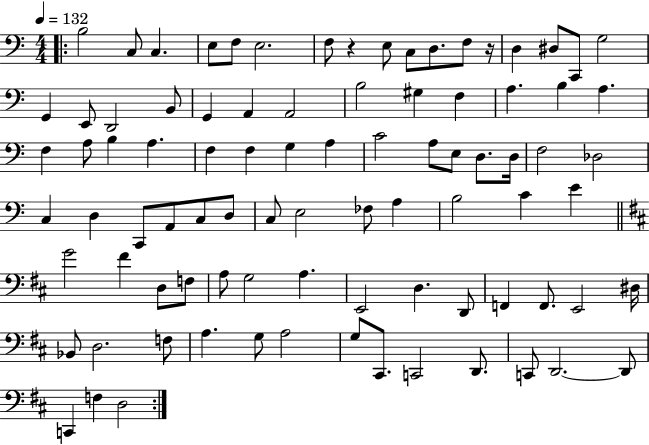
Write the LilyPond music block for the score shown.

{
  \clef bass
  \numericTimeSignature
  \time 4/4
  \key c \major
  \tempo 4 = 132
  \repeat volta 2 { \bar ".|:" b2 c8 c4. | e8 f8 e2. | f8 r4 e8 c8 d8. f8 r16 | d4 dis8 c,8 g2 | \break g,4 e,8 d,2 b,8 | g,4 a,4 a,2 | b2 gis4 f4 | a4. b4 a4. | \break f4 a8 b4 a4. | f4 f4 g4 a4 | c'2 a8 e8 d8. d16 | f2 des2 | \break c4 d4 c,8 a,8 c8 d8 | c8 e2 fes8 a4 | b2 c'4 e'4 | \bar "||" \break \key b \minor g'2 fis'4 d8 f8 | a8 g2 a4. | e,2 d4. d,8 | f,4 f,8. e,2 dis16 | \break bes,8 d2. f8 | a4. g8 a2 | g8 cis,8. c,2 d,8. | c,8 d,2.~ d,8 | \break c,4 f4 d2 | }
}